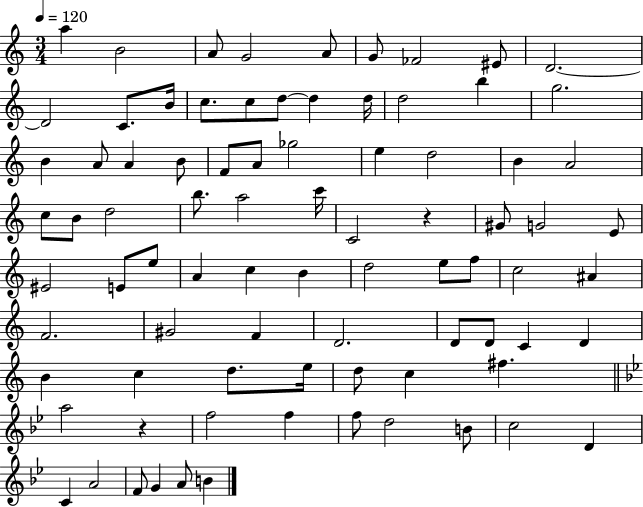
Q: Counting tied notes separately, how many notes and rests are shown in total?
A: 83